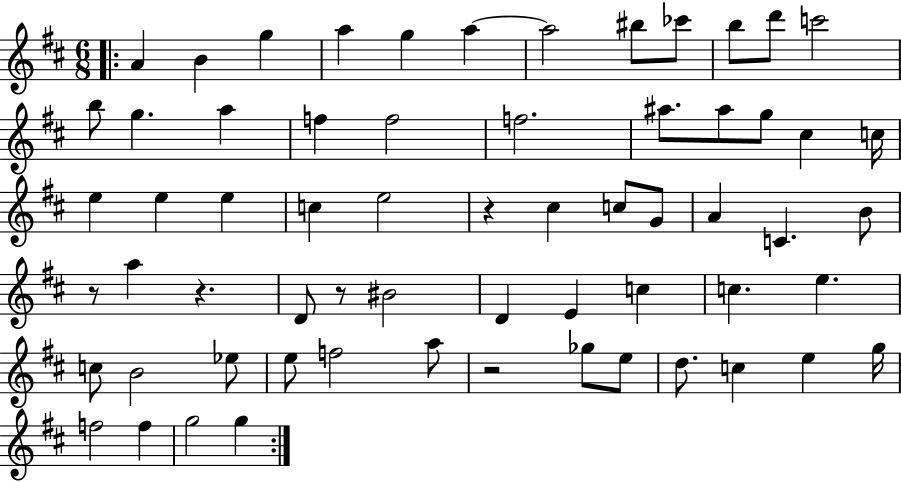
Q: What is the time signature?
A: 6/8